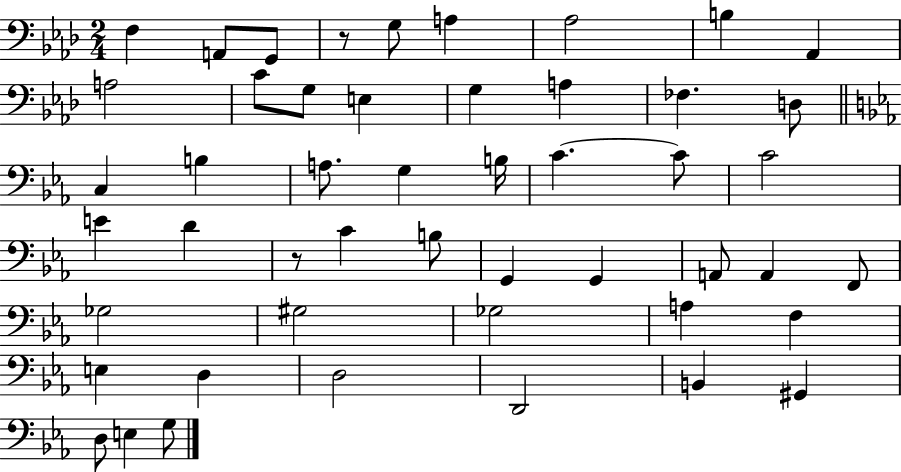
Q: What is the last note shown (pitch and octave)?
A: G3